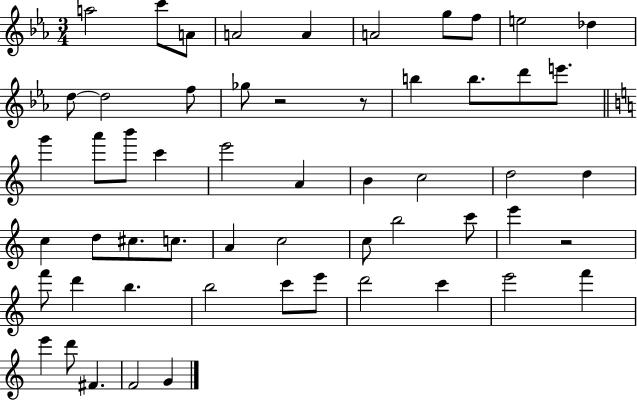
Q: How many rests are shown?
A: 3